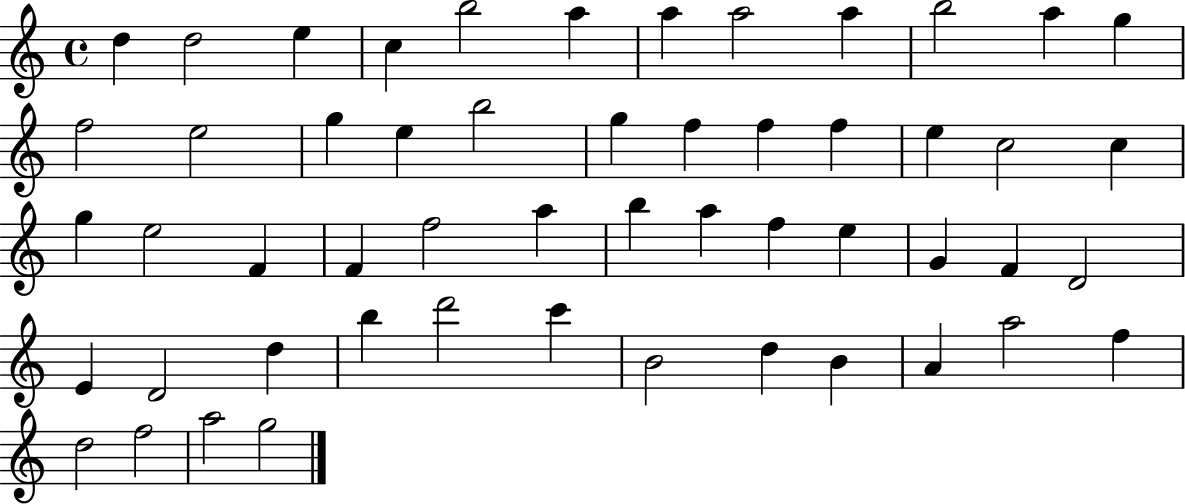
{
  \clef treble
  \time 4/4
  \defaultTimeSignature
  \key c \major
  d''4 d''2 e''4 | c''4 b''2 a''4 | a''4 a''2 a''4 | b''2 a''4 g''4 | \break f''2 e''2 | g''4 e''4 b''2 | g''4 f''4 f''4 f''4 | e''4 c''2 c''4 | \break g''4 e''2 f'4 | f'4 f''2 a''4 | b''4 a''4 f''4 e''4 | g'4 f'4 d'2 | \break e'4 d'2 d''4 | b''4 d'''2 c'''4 | b'2 d''4 b'4 | a'4 a''2 f''4 | \break d''2 f''2 | a''2 g''2 | \bar "|."
}